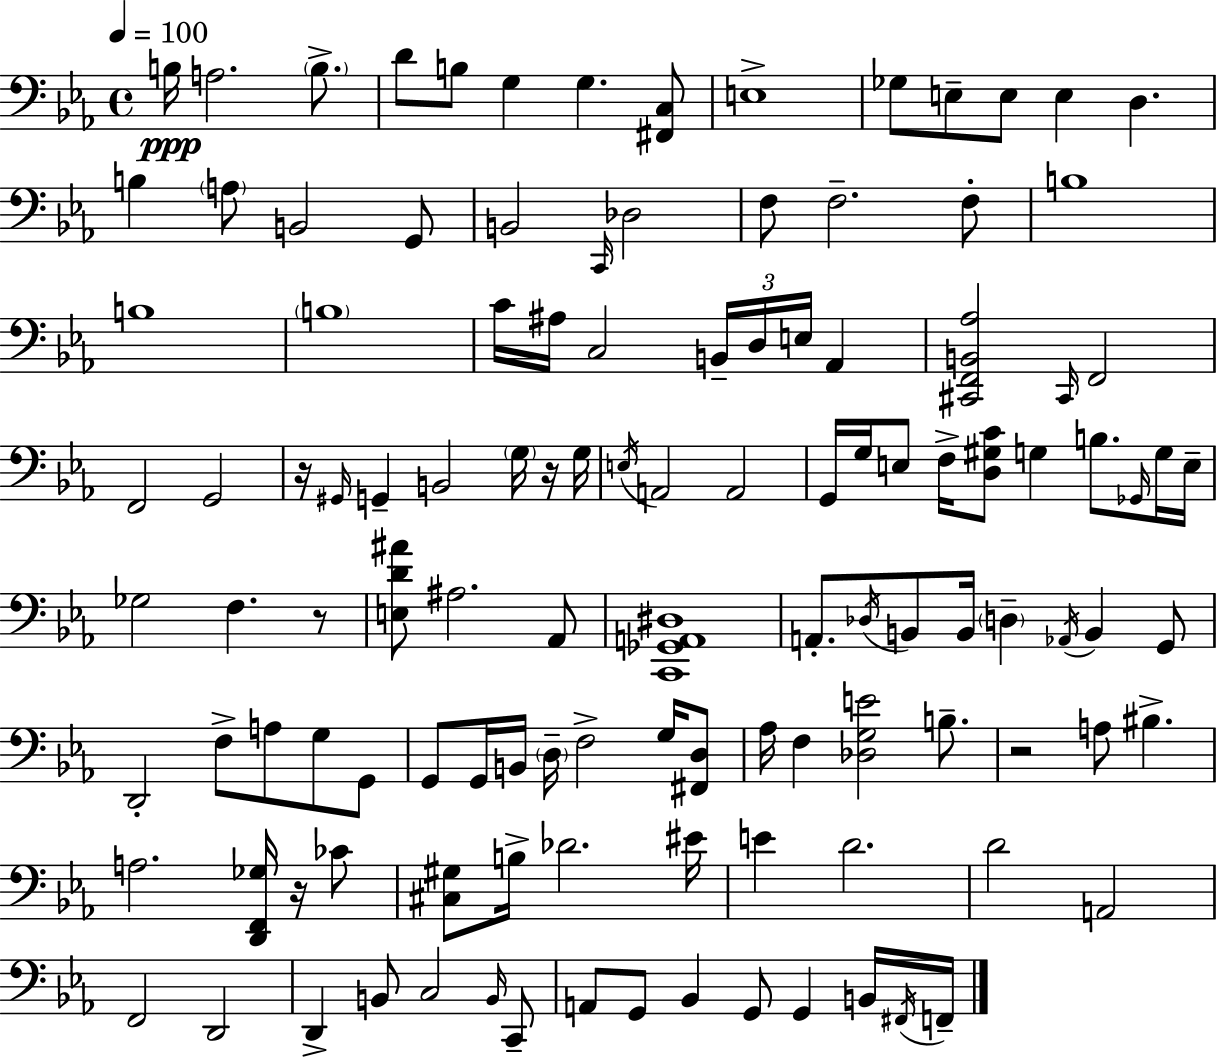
B3/s A3/h. B3/e. D4/e B3/e G3/q G3/q. [F#2,C3]/e E3/w Gb3/e E3/e E3/e E3/q D3/q. B3/q A3/e B2/h G2/e B2/h {C2/s} Db3/h F3/e F3/h. F3/e B3/w B3/w B3/w C4/s A#3/s C3/h 3(B2/s D3/s E3/s) Ab2/q [C#2,F2,B2,Ab3]/h {C#2/s} F2/h F2/h G2/h R/s {G#2/s} G2/q B2/h G3/s R/s G3/s {E3/s} A2/h A2/h G2/s G3/s E3/e F3/s [D3,G#3,C4]/e G3/q B3/e. {Gb2/s} G3/s E3/s Gb3/h F3/q. R/e [E3,D4,A#4]/e A#3/h. Ab2/e [C2,Gb2,A2,D#3]/w A2/e. {Db3/s} B2/e B2/s D3/q {Ab2/s} B2/q G2/e D2/h F3/e A3/e G3/e G2/e G2/e G2/s B2/s D3/s F3/h G3/s [F#2,D3]/e Ab3/s F3/q [Db3,G3,E4]/h B3/e. R/h A3/e B#3/q. A3/h. [D2,F2,Gb3]/s R/s Cb4/e [C#3,G#3]/e B3/s Db4/h. E#4/s E4/q D4/h. D4/h A2/h F2/h D2/h D2/q B2/e C3/h {B2/s} C2/e A2/e G2/e Bb2/q G2/e G2/q B2/s {F#2/s} F2/s